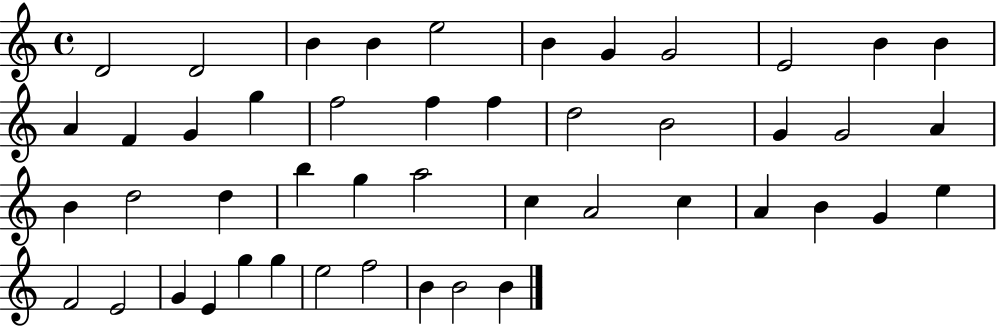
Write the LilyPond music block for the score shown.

{
  \clef treble
  \time 4/4
  \defaultTimeSignature
  \key c \major
  d'2 d'2 | b'4 b'4 e''2 | b'4 g'4 g'2 | e'2 b'4 b'4 | \break a'4 f'4 g'4 g''4 | f''2 f''4 f''4 | d''2 b'2 | g'4 g'2 a'4 | \break b'4 d''2 d''4 | b''4 g''4 a''2 | c''4 a'2 c''4 | a'4 b'4 g'4 e''4 | \break f'2 e'2 | g'4 e'4 g''4 g''4 | e''2 f''2 | b'4 b'2 b'4 | \break \bar "|."
}